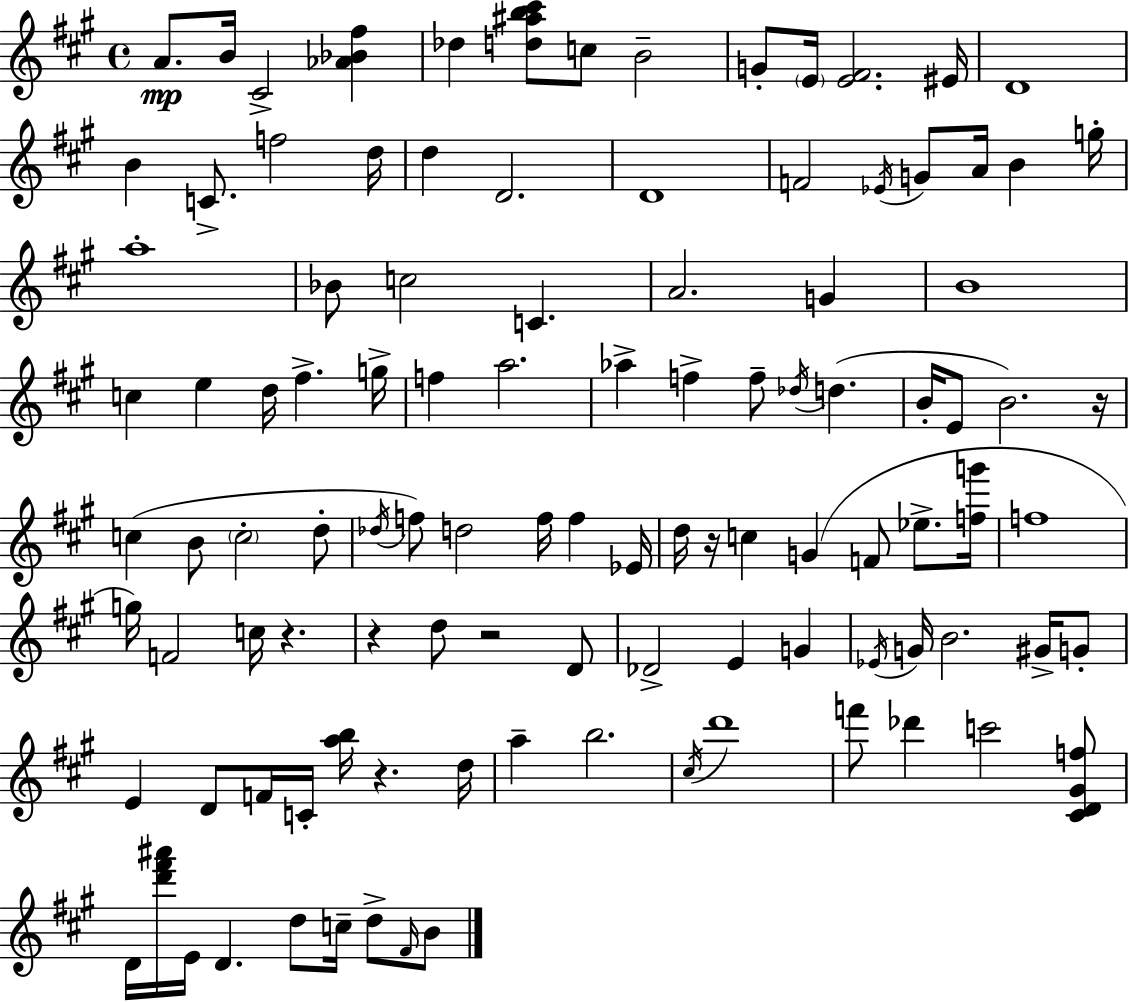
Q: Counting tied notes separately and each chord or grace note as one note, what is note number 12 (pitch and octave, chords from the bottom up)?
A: E#4